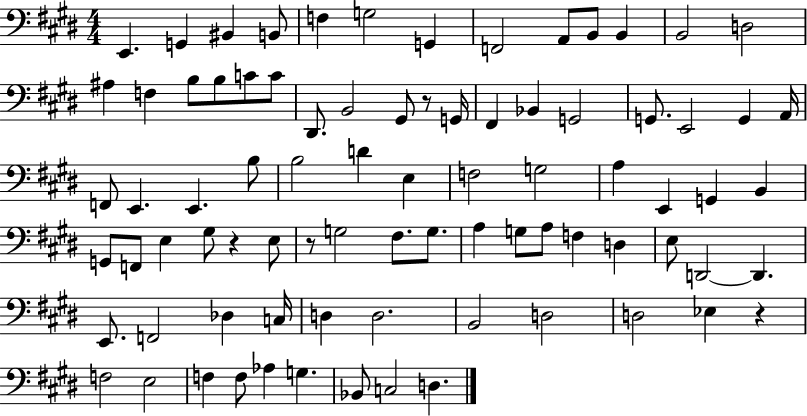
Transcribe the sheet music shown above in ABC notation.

X:1
T:
M:4/4
L:1/8
K:E clef=bass
E,,3 =G,,2 ^B,,2 =B,, | =F,2 =G,4 =G,,2 | =F,,4 A,, B,, B,,2 | B,,4 =D,4 |
^A,2 =F,2 B, B, =C =C | D,,3/2 B,,4 G,, z =G,,/2 | F,,2 _B,,2 =G,,4 | =G,,3/2 E,,4 =G,,2 A,,/2 |
=F,, E,,3 E,,3 B, | B,4 =D2 E,2 | =F,4 =G,4 | A,2 E,,2 =G,,2 B,,2 |
=G,, =F,, E,2 ^G, z2 E, | z =G,4 F,3/2 =G,3/2 | A,2 =G, A, =F,2 =D,2 | E, =D,,4- =D,,3 |
E,,3/2 =F,,4 _D,2 =C,/2 | =D,2 =D,6 | B,,4 =D,4 | =D,4 _E,2 z2 |
=F,4 E,4 | =F,2 =F, _A,2 =G,3 | _B,, =C,4 =D,3 |]